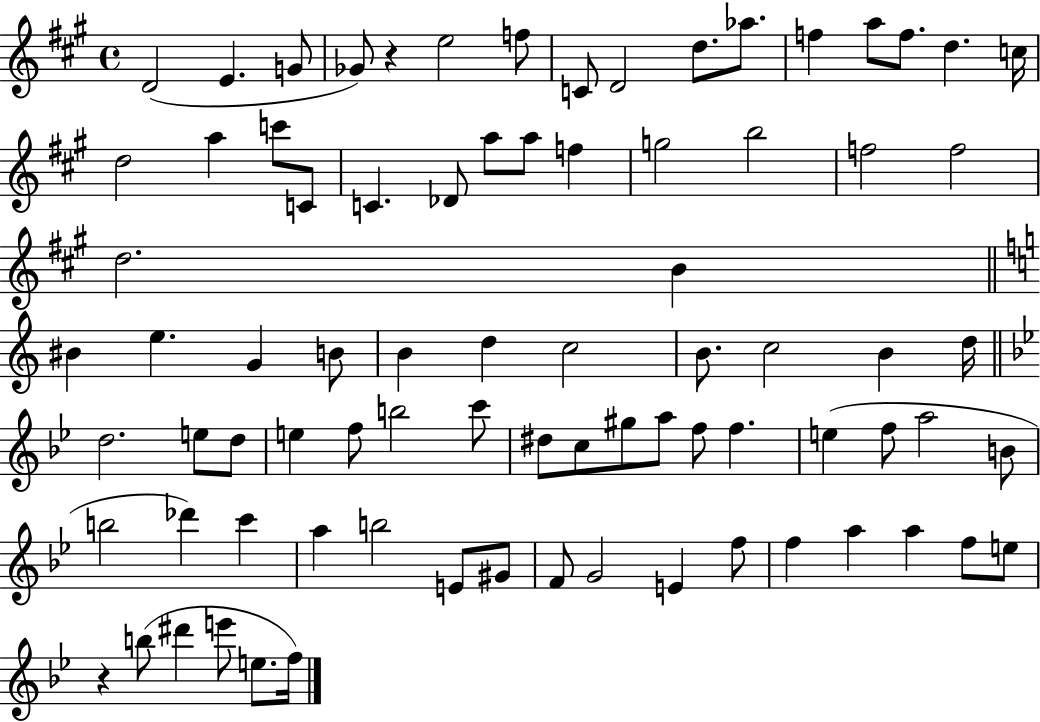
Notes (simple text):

D4/h E4/q. G4/e Gb4/e R/q E5/h F5/e C4/e D4/h D5/e. Ab5/e. F5/q A5/e F5/e. D5/q. C5/s D5/h A5/q C6/e C4/e C4/q. Db4/e A5/e A5/e F5/q G5/h B5/h F5/h F5/h D5/h. B4/q B#4/q E5/q. G4/q B4/e B4/q D5/q C5/h B4/e. C5/h B4/q D5/s D5/h. E5/e D5/e E5/q F5/e B5/h C6/e D#5/e C5/e G#5/e A5/e F5/e F5/q. E5/q F5/e A5/h B4/e B5/h Db6/q C6/q A5/q B5/h E4/e G#4/e F4/e G4/h E4/q F5/e F5/q A5/q A5/q F5/e E5/e R/q B5/e D#6/q E6/e E5/e. F5/s